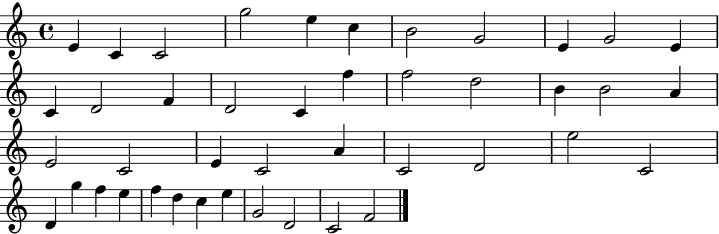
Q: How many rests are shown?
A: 0